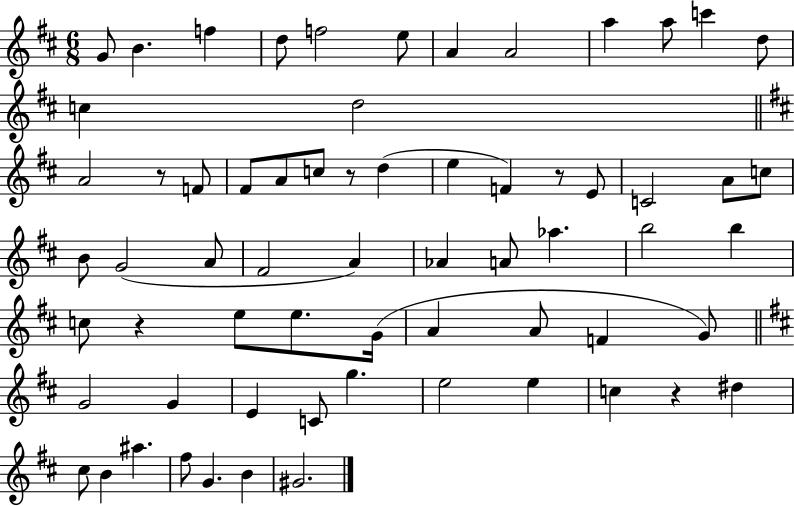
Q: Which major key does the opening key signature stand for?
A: D major